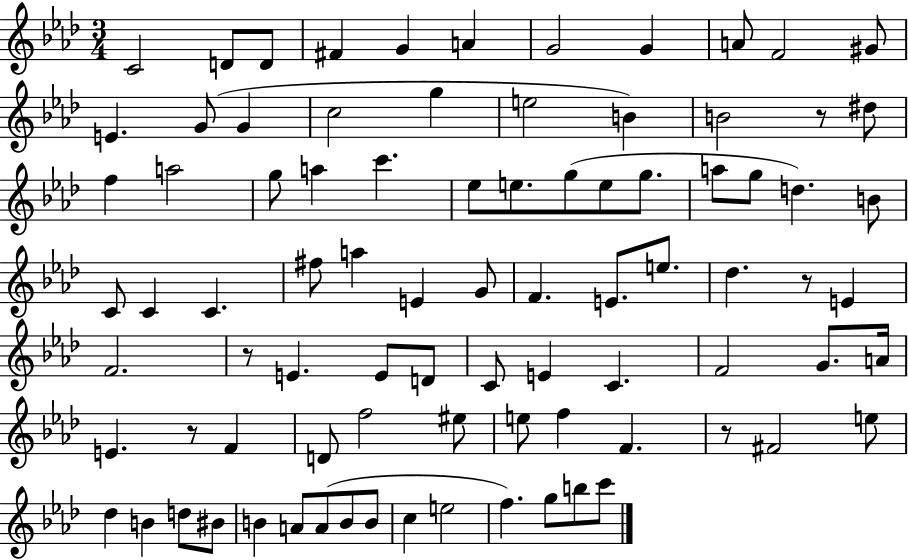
C4/h D4/e D4/e F#4/q G4/q A4/q G4/h G4/q A4/e F4/h G#4/e E4/q. G4/e G4/q C5/h G5/q E5/h B4/q B4/h R/e D#5/e F5/q A5/h G5/e A5/q C6/q. Eb5/e E5/e. G5/e E5/e G5/e. A5/e G5/e D5/q. B4/e C4/e C4/q C4/q. F#5/e A5/q E4/q G4/e F4/q. E4/e. E5/e. Db5/q. R/e E4/q F4/h. R/e E4/q. E4/e D4/e C4/e E4/q C4/q. F4/h G4/e. A4/s E4/q. R/e F4/q D4/e F5/h E#5/e E5/e F5/q F4/q. R/e F#4/h E5/e Db5/q B4/q D5/e B#4/e B4/q A4/e A4/e B4/e B4/e C5/q E5/h F5/q. G5/e B5/e C6/e